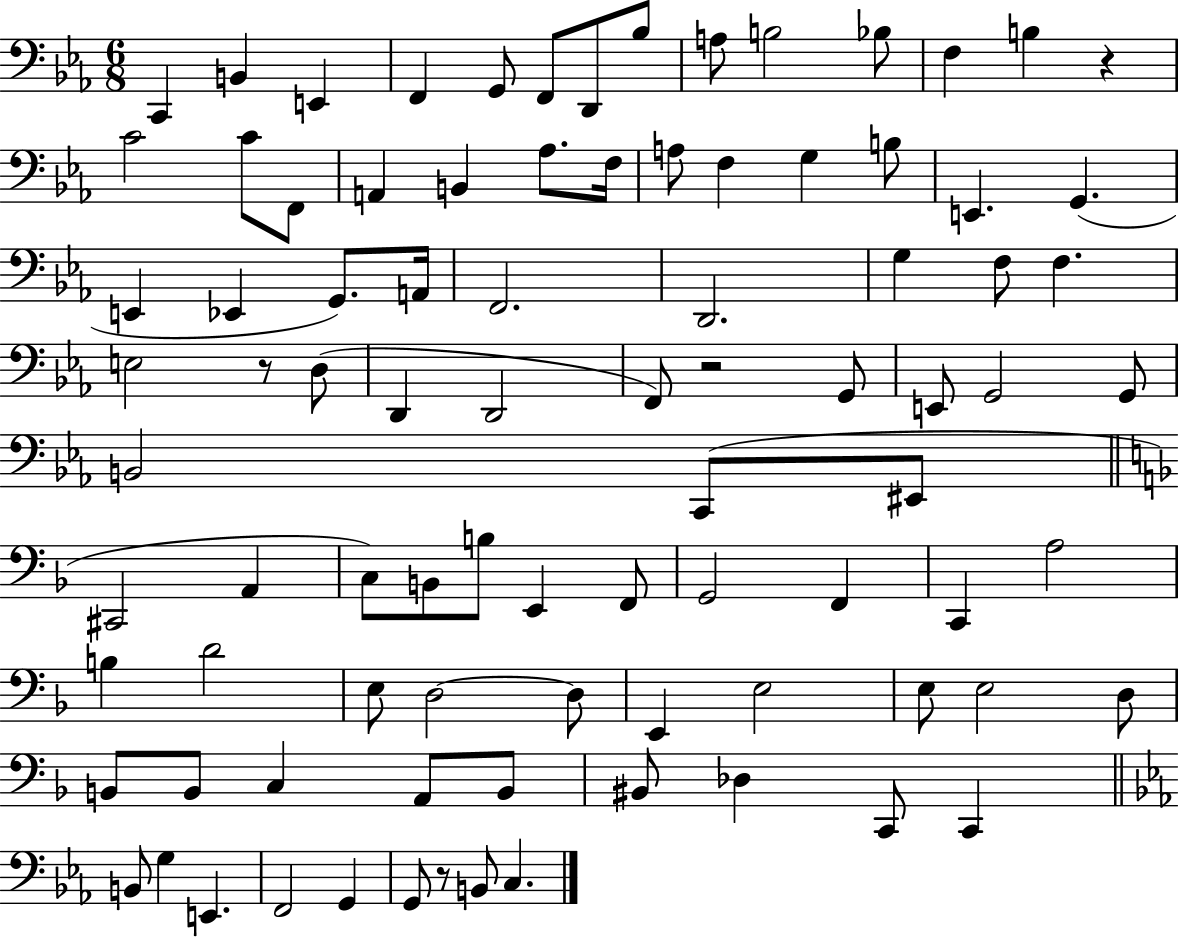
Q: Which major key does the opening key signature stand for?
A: Eb major